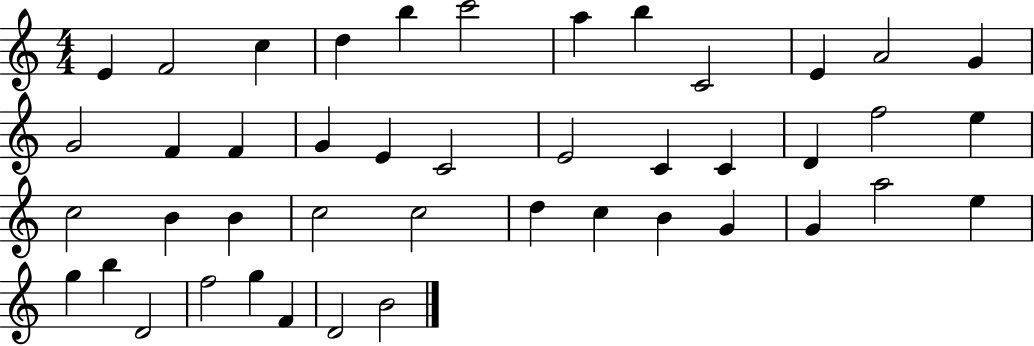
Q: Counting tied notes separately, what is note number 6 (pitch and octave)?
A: C6